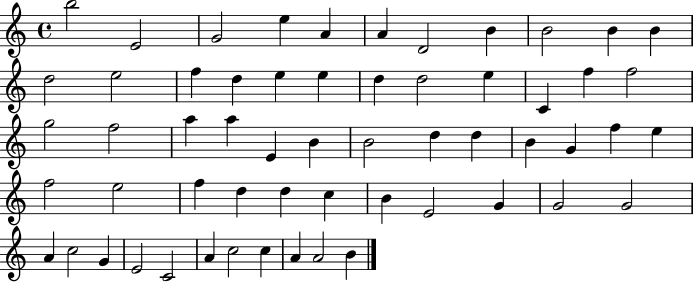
X:1
T:
M:C
L:1/8
K:C
b4 E4 | G4 e2 A2 | A2 D4 B2 | B4 B2 B2 |
d4 e4 | f2 d2 e2 e2 | d2 d4 e2 | C2 f2 f4 |
g4 f4 | a2 a2 E2 B2 | B4 d2 d2 | B2 G2 f2 e2 |
f4 e4 | f2 d2 d2 c2 | B2 E4 G2 | G4 G4 |
A2 c4 G2 | E4 C4 | A2 c4 c2 | A2 A4 B2 |]